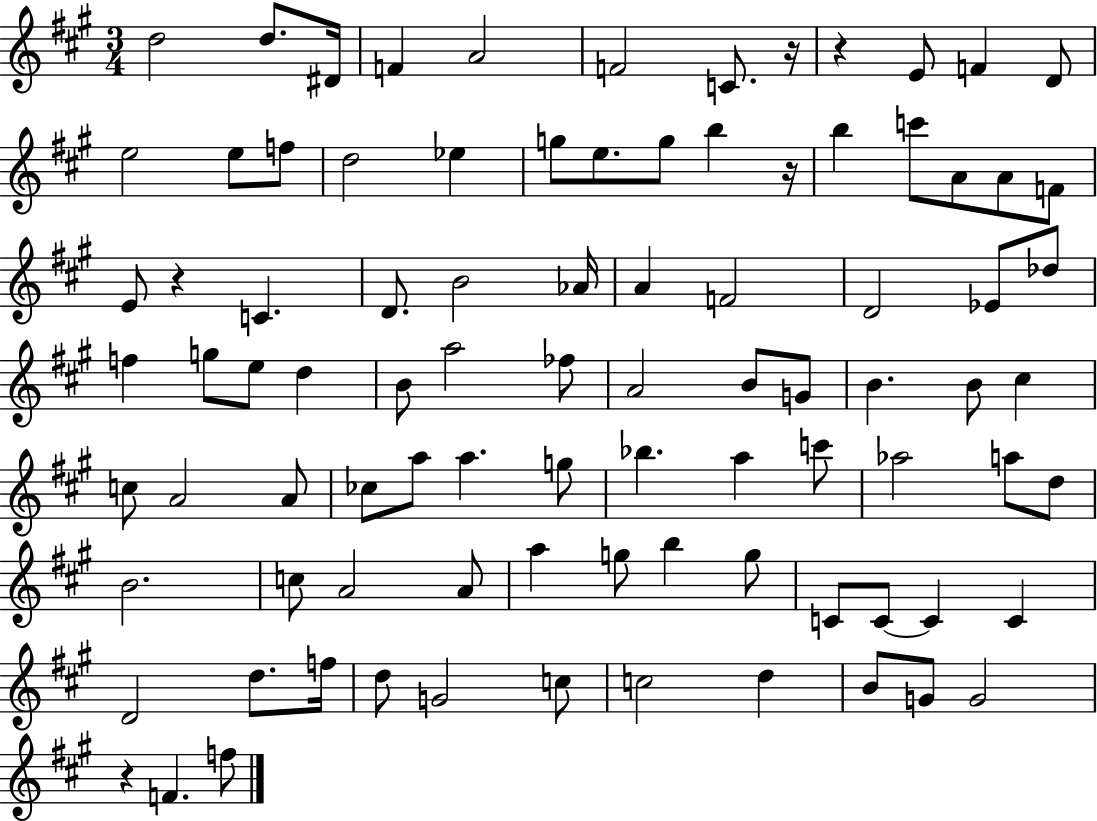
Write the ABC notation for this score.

X:1
T:
M:3/4
L:1/8
K:A
d4 d3/2 ^D/2 | =F2 A4 | =F4 =C3/2 z/2 | z2 E =F2 D |
e4 e =f | d4 _e2 | =g e3/2 =g b2 z/2 | b2 =c' A A =F |
E z2 =C3 | D3/2 B4 _A/2 | A2 =F4 | D4 _E _d |
=f2 =g e d2 | B a4 _f | A4 B =G | B3 B c2 |
=c A4 A | _c a a3 =g | _b3 a2 =c' | _a4 =a d |
B6 | =c A4 A | a2 =g b2 =g | =C =C- =C2 =C2 |
D4 d3/2 =f/2 | d =G4 =c | =c4 d2 | B =G =G4 |
z2 =F3 =f |]